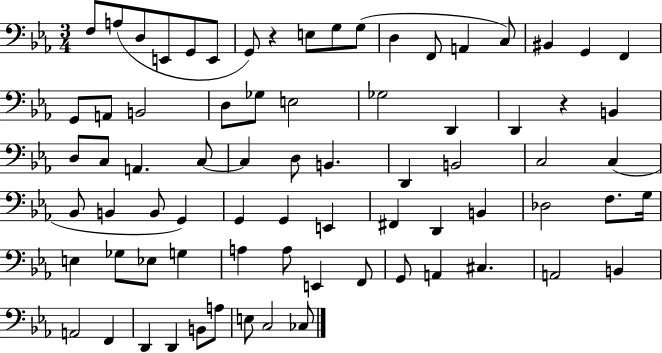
F3/e A3/e D3/e E2/e G2/e E2/e G2/e R/q E3/e G3/e G3/e D3/q F2/e A2/q C3/e B#2/q G2/q F2/q G2/e A2/e B2/h D3/e Gb3/e E3/h Gb3/h D2/q D2/q R/q B2/q D3/e C3/e A2/q. C3/e C3/q D3/e B2/q. D2/q B2/h C3/h C3/q Bb2/e B2/q B2/e G2/q G2/q G2/q E2/q F#2/q D2/q B2/q Db3/h F3/e. G3/s E3/q Gb3/e Eb3/e G3/q A3/q A3/e E2/q F2/e G2/e A2/q C#3/q. A2/h B2/q A2/h F2/q D2/q D2/q B2/e A3/e E3/e C3/h Cb3/e